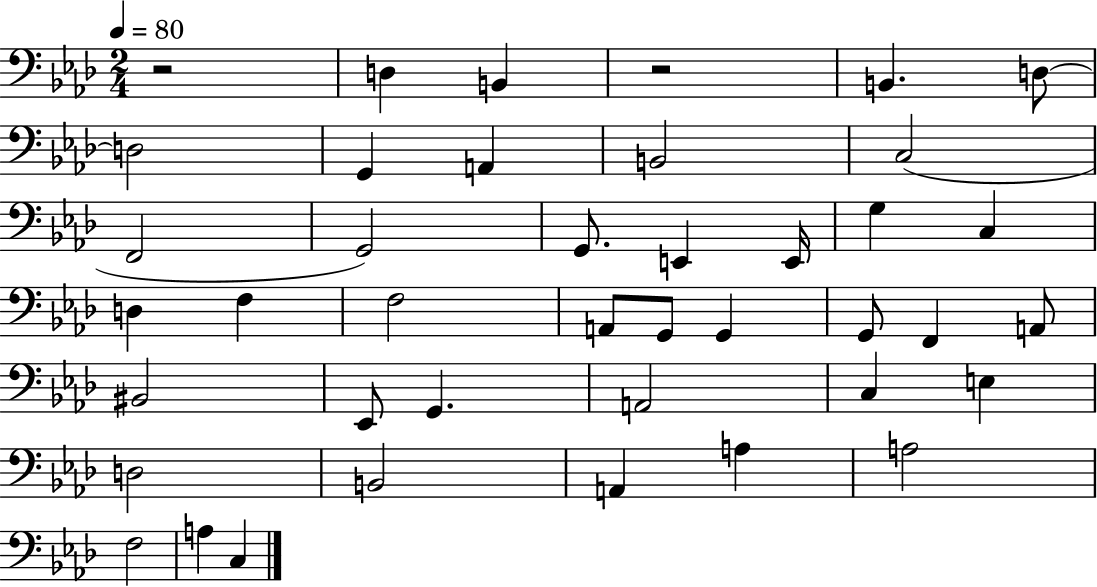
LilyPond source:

{
  \clef bass
  \numericTimeSignature
  \time 2/4
  \key aes \major
  \tempo 4 = 80
  r2 | d4 b,4 | r2 | b,4. d8~ | \break d2 | g,4 a,4 | b,2 | c2( | \break f,2 | g,2) | g,8. e,4 e,16 | g4 c4 | \break d4 f4 | f2 | a,8 g,8 g,4 | g,8 f,4 a,8 | \break bis,2 | ees,8 g,4. | a,2 | c4 e4 | \break d2 | b,2 | a,4 a4 | a2 | \break f2 | a4 c4 | \bar "|."
}